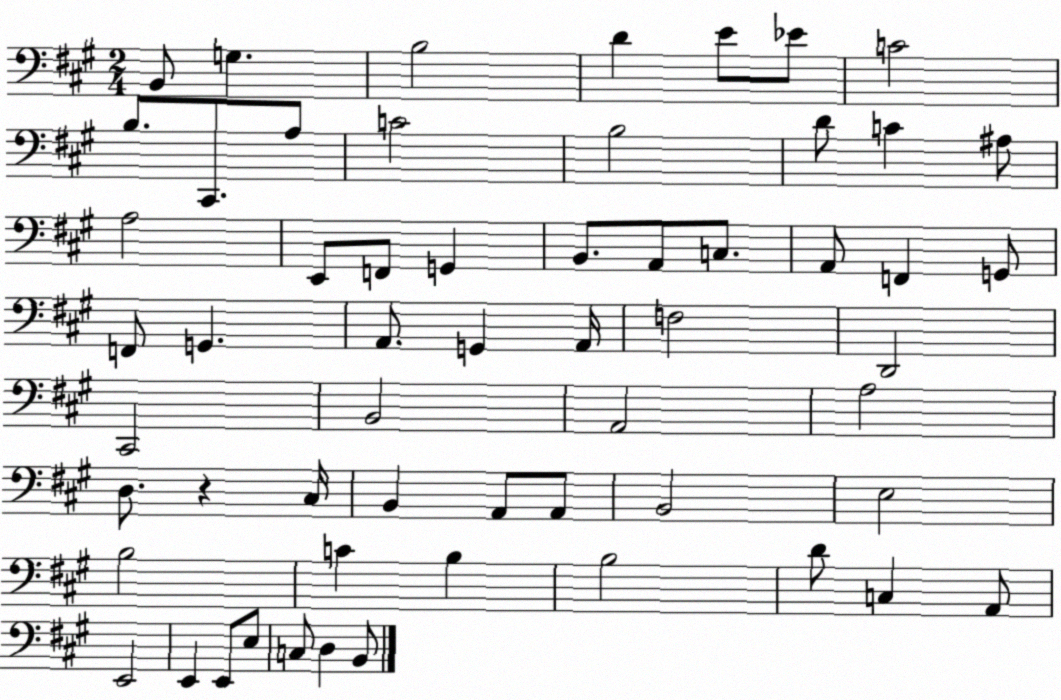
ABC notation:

X:1
T:
M:2/4
L:1/8
K:A clef=bass
B,, =G,3 | B,4 | D2 E _E | =C4 |
B,3/2 C,,3/2 A, | =C4 | B,4 | D =C2 ^A, |
A,4 | E,, =F,, =G,,2 | B,,3/2 A,, =C,3/2 | A,, =F,,2 =G,, |
=F,, =G,,3 | A,,3/2 =G,,2 A,,/2 | =F,4 | D,,4 |
C,,4 | B,,4 | A,,4 | A,4 |
D,3/2 z2 C,/2 | B,,2 A,, A,, | B,,4 | E,4 |
B,4 | =C2 B,2 | B,4 | D =C,2 A,, |
E,,4 | E,,2 E,, E, | =C, D,2 B,, |]